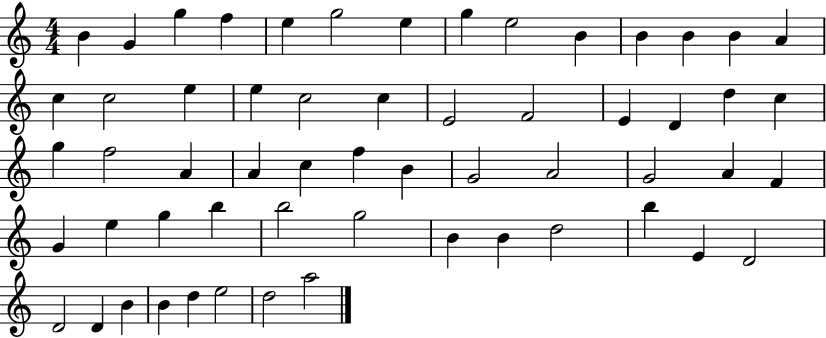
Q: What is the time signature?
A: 4/4